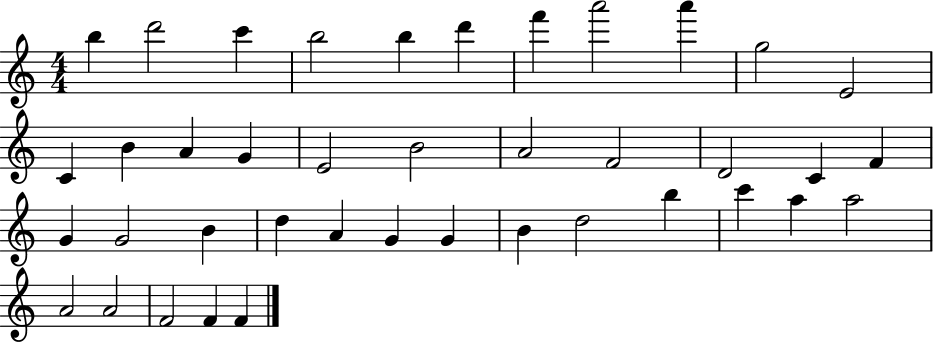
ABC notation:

X:1
T:
M:4/4
L:1/8
K:C
b2 d'4 c'2 | b4 b2 d'2 | f'2 a'4 a'2 | g4 E4 |
C2 B2 A2 G2 | E4 B4 | A4 F4 | D4 C2 F2 |
G2 G4 B2 | d2 A2 G2 G2 | B2 d4 b2 | c'2 a2 a4 |
A4 A4 | F4 F2 F2 |]